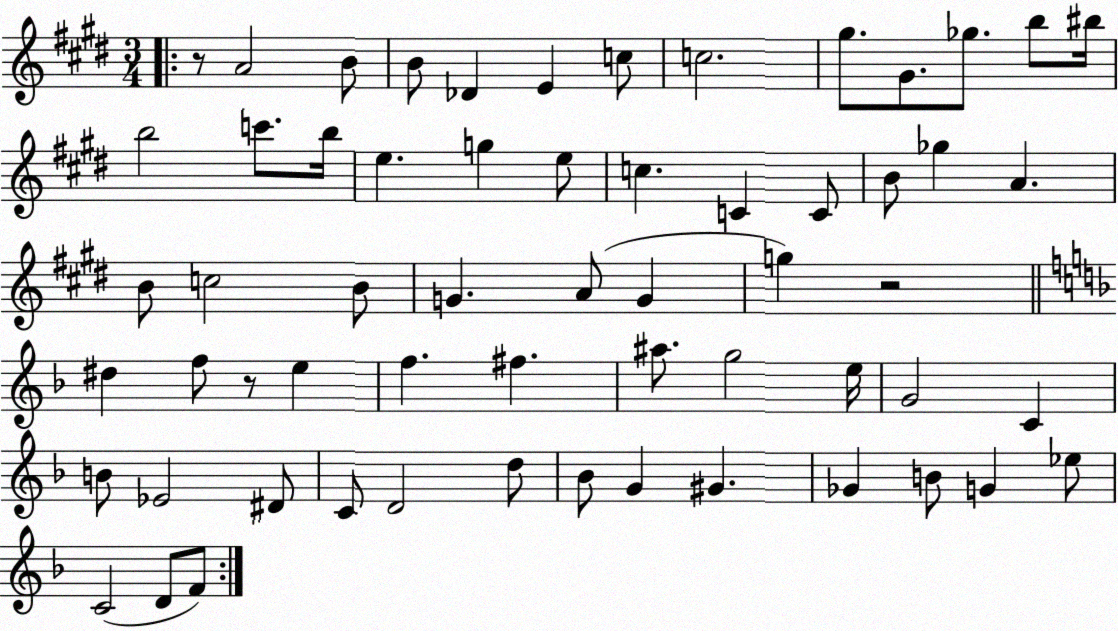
X:1
T:
M:3/4
L:1/8
K:E
|: z A4 B | B _D2 E2 =c | =c6 | g3/2 G3/2 _g3/2 b ^b/2 |
b4 =c'3/2 b/2 | e3 =g2 e | =c3 =C2 =C | B _g2 A3 |
B =c4 B | =G3 (A =G2 | =g2) z4 ||
K:Dm
^d2 f z e2 | f3 ^f3 | ^a3/2 g4 e/2 | G4 C2 |
=B _E4 ^D | C D4 d | B G2 ^G3 | _G2 =B =G2 _e |
(C4 D F) :|